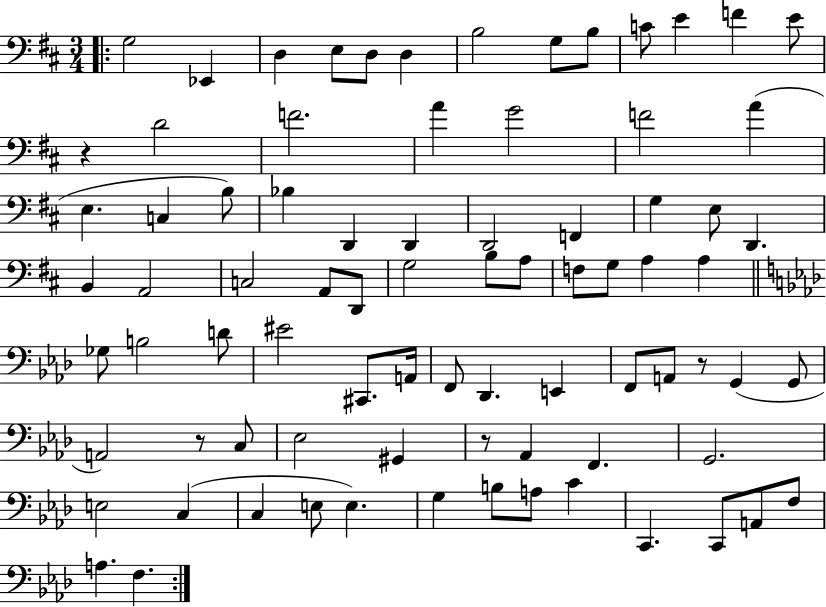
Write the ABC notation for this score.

X:1
T:
M:3/4
L:1/8
K:D clef=bass
|: G,4 _E,,2 | D,2 E, D, D,2 | B,4 G, B, | =C E2 =F2 E |
z2 D4 | =F6 | A2 G4 | =F4 (A2 |
E,3 =C,2 B,) | _B,2 D,,2 D,,2 | D,,4 =F,,2 | G,2 E, D,,3 |
B,,2 A,,4 | =C,4 A,, D,, | G,4 B, A, | =F, G, A,2 A,2 ||
K:Fm clef=bass
_G, =B,4 =D | ^E4 ^C,,3/2 =A,,/2 | F,, D,,3 =E,,2 | F,, =A,, z (G,,2 G,, |
=A,,4) z C, | E,4 ^G,,2 | z A,,2 F,,3 | G,,6 |
=E,4 (C,2 | C,2 =E, =E,3) | G,2 =B, =A, C2 | C,,3 C,, =A,, F, |
=A,3 F,3 :|